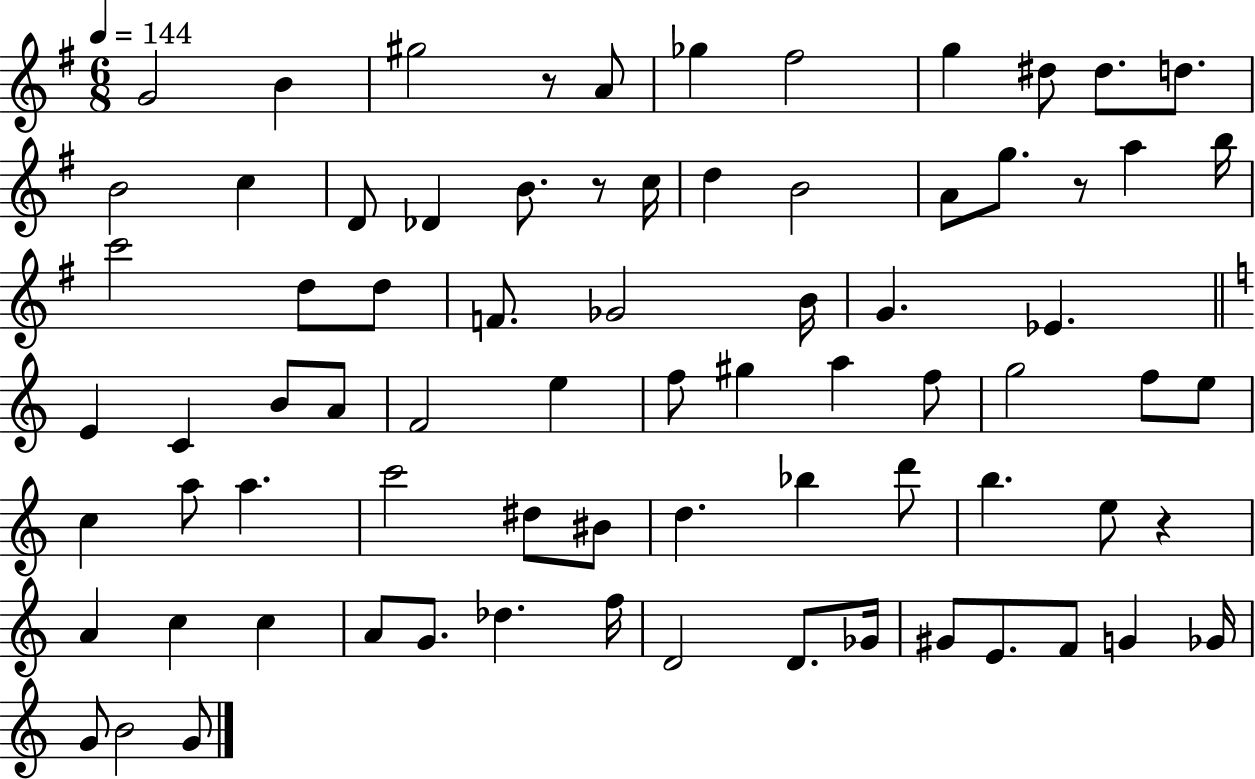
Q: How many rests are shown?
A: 4